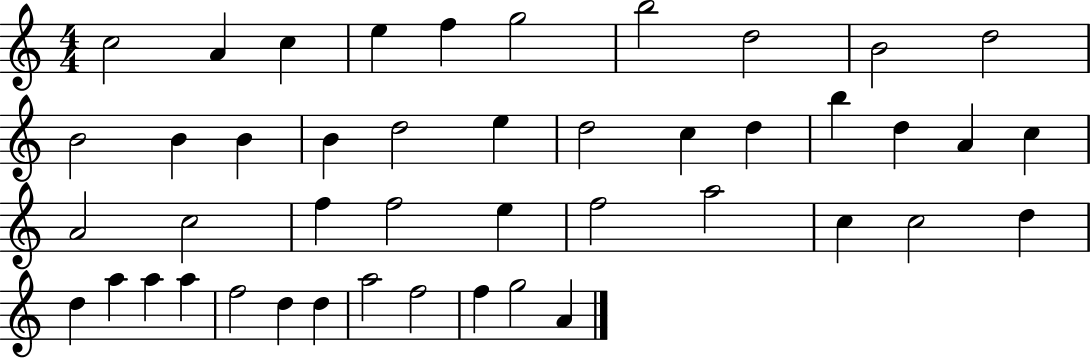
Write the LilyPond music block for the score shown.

{
  \clef treble
  \numericTimeSignature
  \time 4/4
  \key c \major
  c''2 a'4 c''4 | e''4 f''4 g''2 | b''2 d''2 | b'2 d''2 | \break b'2 b'4 b'4 | b'4 d''2 e''4 | d''2 c''4 d''4 | b''4 d''4 a'4 c''4 | \break a'2 c''2 | f''4 f''2 e''4 | f''2 a''2 | c''4 c''2 d''4 | \break d''4 a''4 a''4 a''4 | f''2 d''4 d''4 | a''2 f''2 | f''4 g''2 a'4 | \break \bar "|."
}